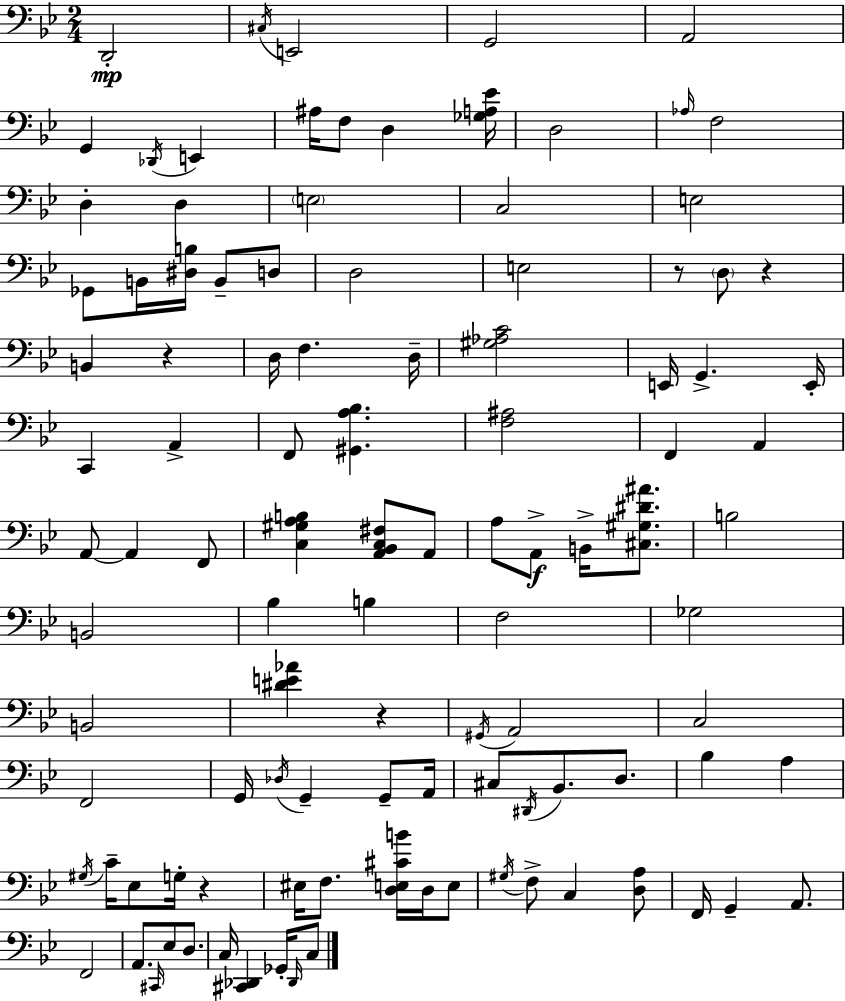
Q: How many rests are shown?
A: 5